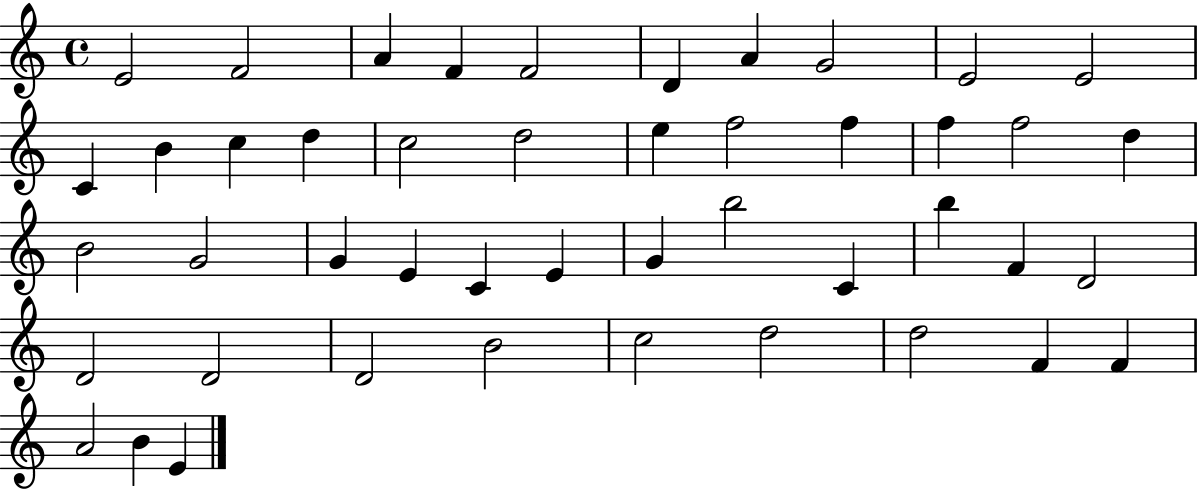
{
  \clef treble
  \time 4/4
  \defaultTimeSignature
  \key c \major
  e'2 f'2 | a'4 f'4 f'2 | d'4 a'4 g'2 | e'2 e'2 | \break c'4 b'4 c''4 d''4 | c''2 d''2 | e''4 f''2 f''4 | f''4 f''2 d''4 | \break b'2 g'2 | g'4 e'4 c'4 e'4 | g'4 b''2 c'4 | b''4 f'4 d'2 | \break d'2 d'2 | d'2 b'2 | c''2 d''2 | d''2 f'4 f'4 | \break a'2 b'4 e'4 | \bar "|."
}